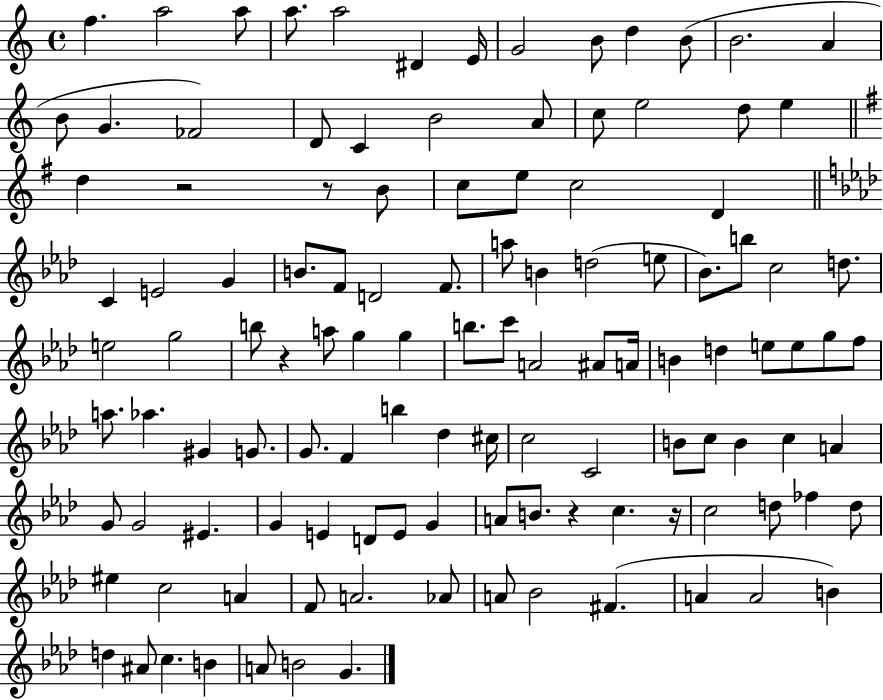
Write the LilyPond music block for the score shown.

{
  \clef treble
  \time 4/4
  \defaultTimeSignature
  \key c \major
  f''4. a''2 a''8 | a''8. a''2 dis'4 e'16 | g'2 b'8 d''4 b'8( | b'2. a'4 | \break b'8 g'4. fes'2) | d'8 c'4 b'2 a'8 | c''8 e''2 d''8 e''4 | \bar "||" \break \key e \minor d''4 r2 r8 b'8 | c''8 e''8 c''2 d'4 | \bar "||" \break \key f \minor c'4 e'2 g'4 | b'8. f'8 d'2 f'8. | a''8 b'4 d''2( e''8 | bes'8.) b''8 c''2 d''8. | \break e''2 g''2 | b''8 r4 a''8 g''4 g''4 | b''8. c'''8 a'2 ais'8 a'16 | b'4 d''4 e''8 e''8 g''8 f''8 | \break a''8. aes''4. gis'4 g'8. | g'8. f'4 b''4 des''4 cis''16 | c''2 c'2 | b'8 c''8 b'4 c''4 a'4 | \break g'8 g'2 eis'4. | g'4 e'4 d'8 e'8 g'4 | a'8 b'8. r4 c''4. r16 | c''2 d''8 fes''4 d''8 | \break eis''4 c''2 a'4 | f'8 a'2. aes'8 | a'8 bes'2 fis'4.( | a'4 a'2 b'4) | \break d''4 ais'8 c''4. b'4 | a'8 b'2 g'4. | \bar "|."
}